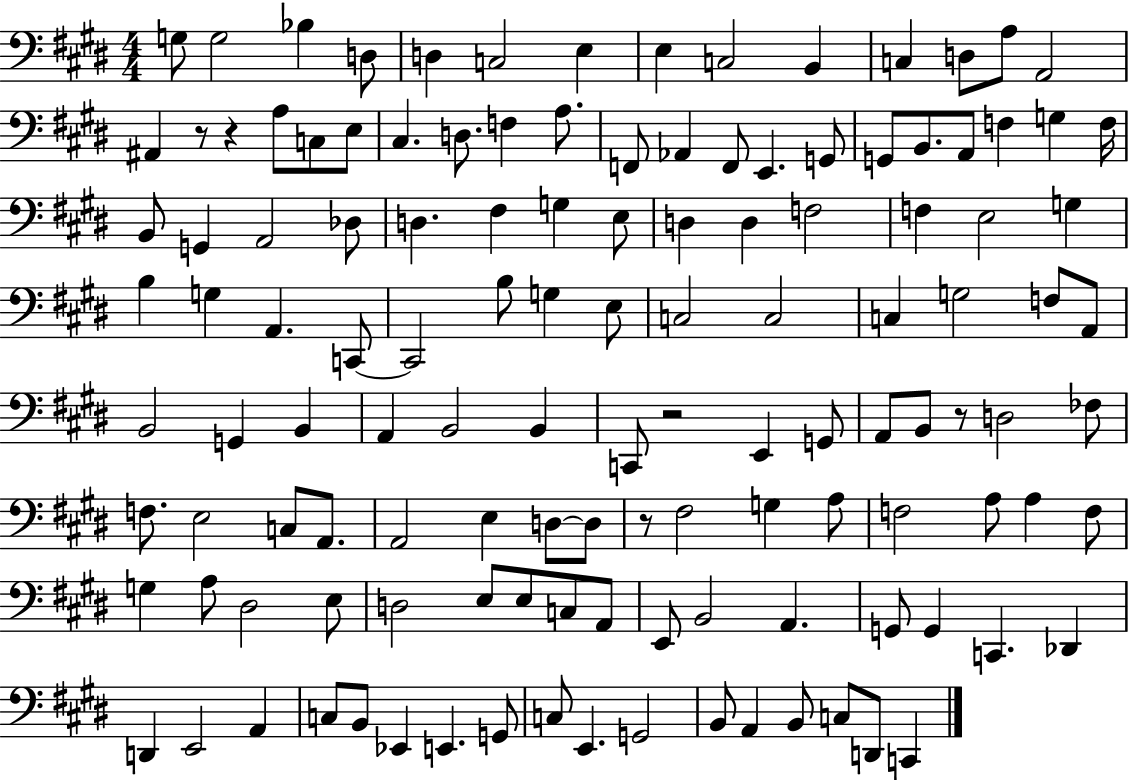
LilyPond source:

{
  \clef bass
  \numericTimeSignature
  \time 4/4
  \key e \major
  g8 g2 bes4 d8 | d4 c2 e4 | e4 c2 b,4 | c4 d8 a8 a,2 | \break ais,4 r8 r4 a8 c8 e8 | cis4. d8. f4 a8. | f,8 aes,4 f,8 e,4. g,8 | g,8 b,8. a,8 f4 g4 f16 | \break b,8 g,4 a,2 des8 | d4. fis4 g4 e8 | d4 d4 f2 | f4 e2 g4 | \break b4 g4 a,4. c,8~ | c,2 b8 g4 e8 | c2 c2 | c4 g2 f8 a,8 | \break b,2 g,4 b,4 | a,4 b,2 b,4 | c,8 r2 e,4 g,8 | a,8 b,8 r8 d2 fes8 | \break f8. e2 c8 a,8. | a,2 e4 d8~ d8 | r8 fis2 g4 a8 | f2 a8 a4 f8 | \break g4 a8 dis2 e8 | d2 e8 e8 c8 a,8 | e,8 b,2 a,4. | g,8 g,4 c,4. des,4 | \break d,4 e,2 a,4 | c8 b,8 ees,4 e,4. g,8 | c8 e,4. g,2 | b,8 a,4 b,8 c8 d,8 c,4 | \break \bar "|."
}